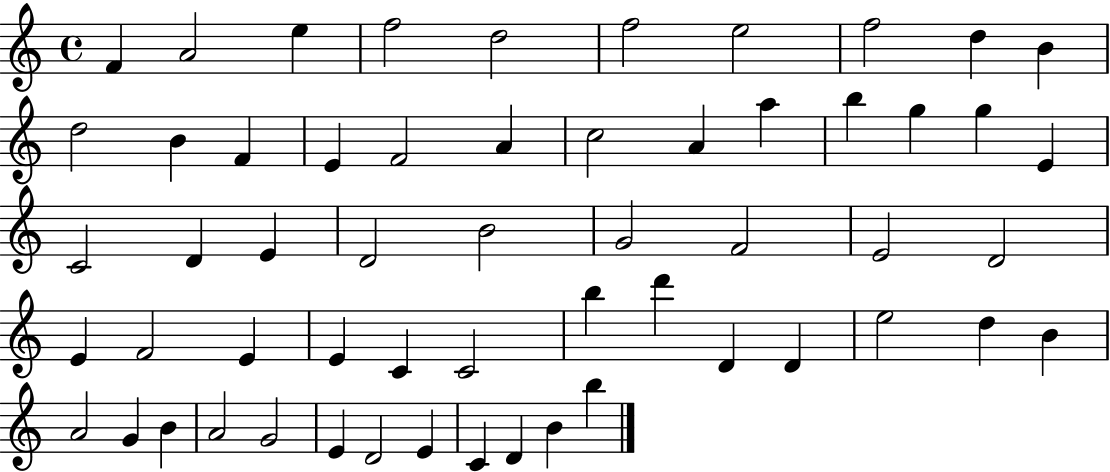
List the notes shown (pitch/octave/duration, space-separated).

F4/q A4/h E5/q F5/h D5/h F5/h E5/h F5/h D5/q B4/q D5/h B4/q F4/q E4/q F4/h A4/q C5/h A4/q A5/q B5/q G5/q G5/q E4/q C4/h D4/q E4/q D4/h B4/h G4/h F4/h E4/h D4/h E4/q F4/h E4/q E4/q C4/q C4/h B5/q D6/q D4/q D4/q E5/h D5/q B4/q A4/h G4/q B4/q A4/h G4/h E4/q D4/h E4/q C4/q D4/q B4/q B5/q